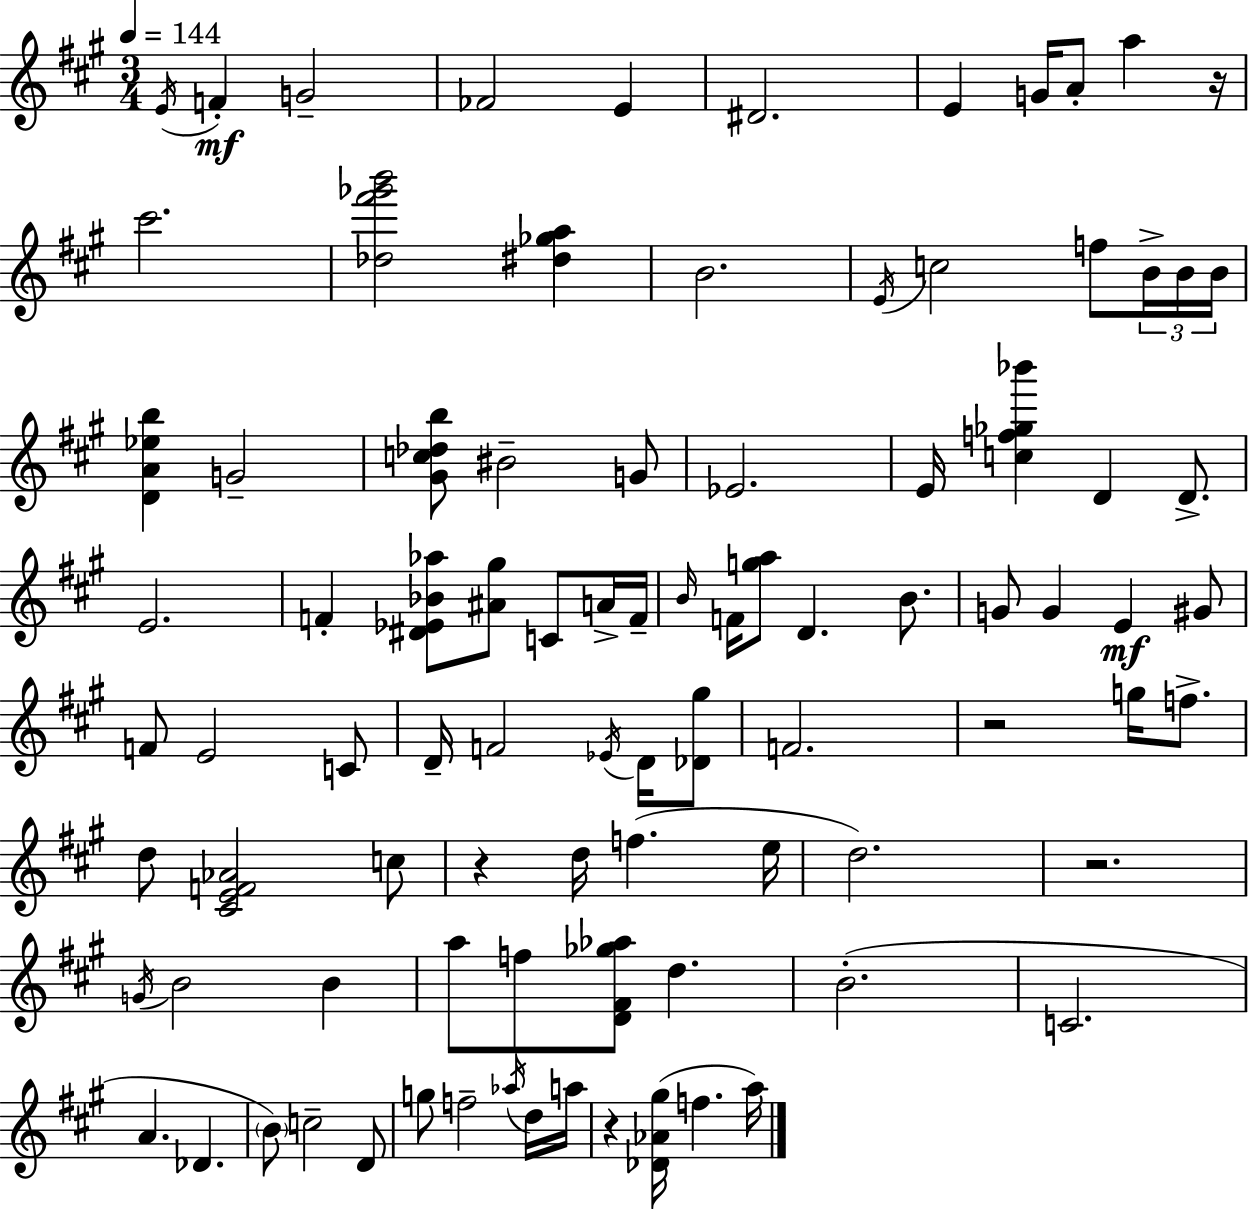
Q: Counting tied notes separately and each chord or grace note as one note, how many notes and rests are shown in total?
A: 91